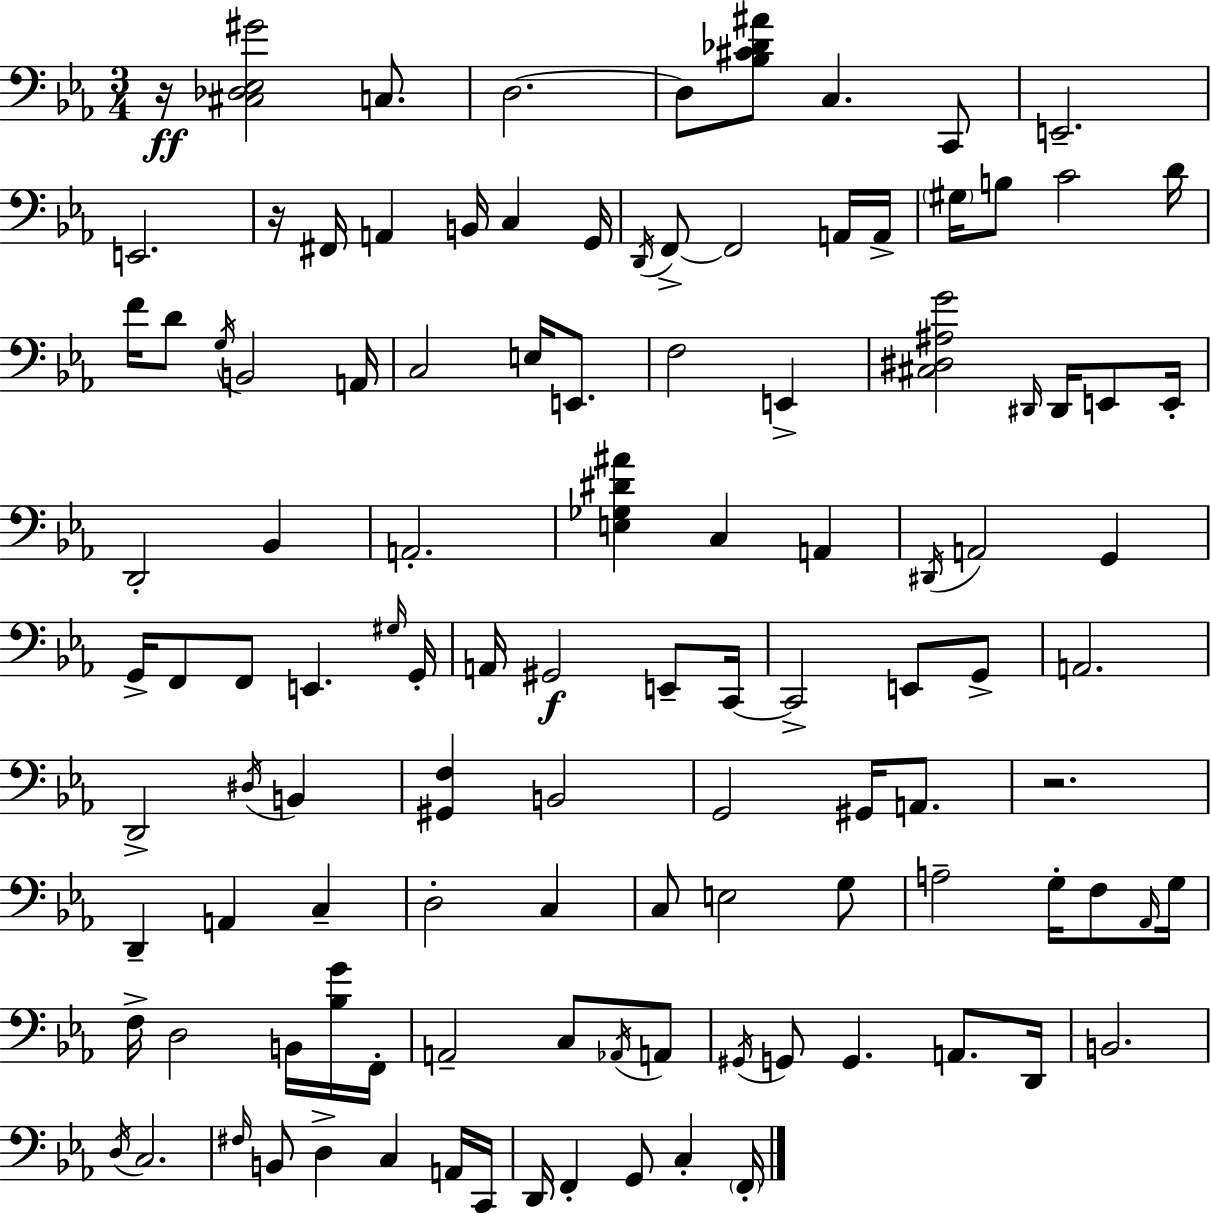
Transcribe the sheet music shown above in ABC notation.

X:1
T:
M:3/4
L:1/8
K:Eb clef=bass
!ff!z/2 [^C,_D,E,^G]4 =C,3/2 | D,6- | D, [B,^C_D^A] =C,3 =C,, | !tenuto!=E,,6 |
=E,,6 | z/2 ^F,,/2 =A,,2 =B,,/2 C,2 G,,/2 | {/D,,/2} !accent!F,,- F,,4 =A,,/2 !accent!=A,,/2 | ^G,/2 =B, C4 D/2 |
F/2 D {/G,/2} =B,,4 =A,,/2 | C,4 =E,/2 =E,,3/2 | F,4 !accent!=E,,2 | [^C,^D,^A,G]4 {^D,,/2} ^D,,/2 =E,, .=E,,/2 |
.D,,4 B,,2 | .=A,,6 | [=E,_G,^D^A]2 C,2 =A,,2 | {/^D,,/2} =A,,4 G,,2 |
!accent!G,,/2 F,, F,, =E,,3 {^G,/2} .=G,,/2 | =A,,/2 !f!^G,,4 !tenuto!=E,, C,,/2- | !accent!C,,4 =E,, !accent!G,, | =A,,6 |
!accent!D,,4 {/^D,/2} =B,,2 | [^G,,F,]2 =B,,4 | G,,4 ^G,,/2 =A,,3/2 | z6 |
!tenuto!D,,2 =A,,2 !tenuto!C,2 | .D,4 C,2 | C, =E,4 G, | !tenuto!=A,4 .G,/2 F, {_A,,/2} G,/2 |
!accent!F,/2 D,4 =B,,/2 [_B,G]/2 .F,,/2 | !tenuto!=A,,4 C, {/_A,,/2} =A,, | {/^G,,/2} =G,, =G,,3 =A,,3/2 D,,/2 | =B,,6 |
{/D,/2} C,6 | {^F,/2} =B,, !accent!D,2 C,2 =A,,/2 C,,/2 | D,,/2 .F,,2 G,, .C,2 .F,,/2 |]